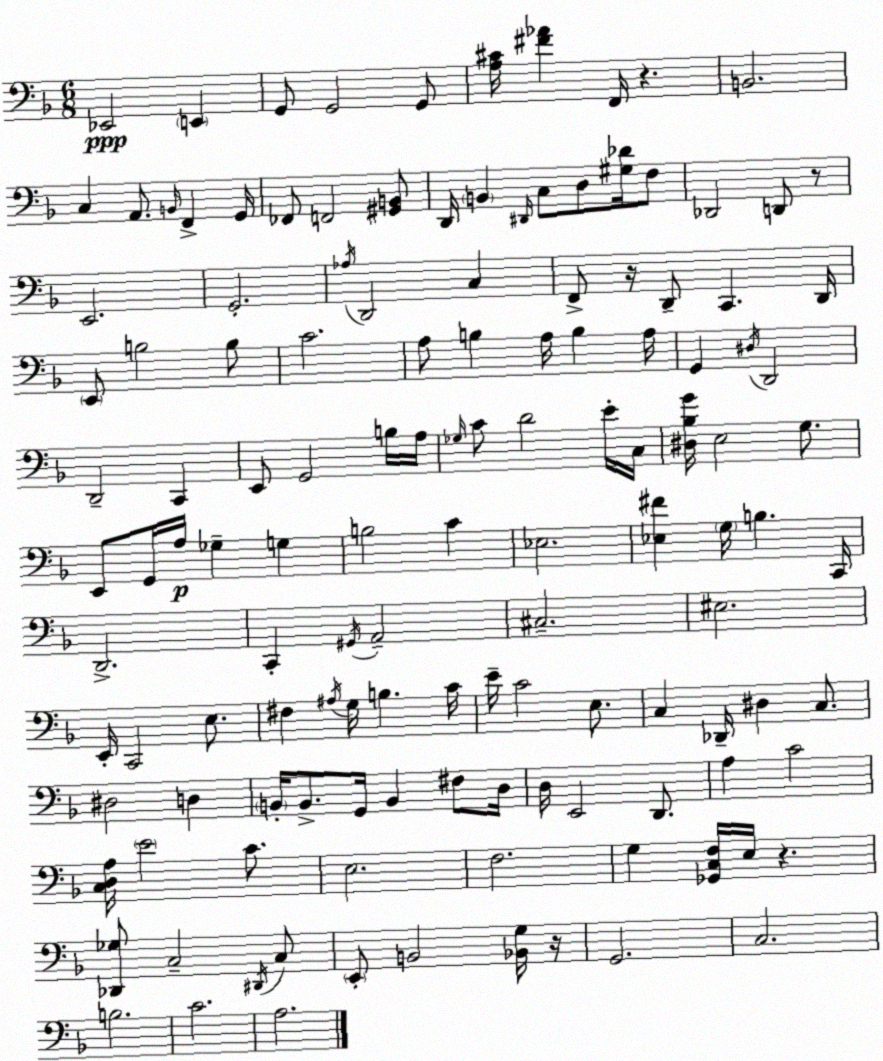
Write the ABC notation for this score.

X:1
T:
M:6/8
L:1/8
K:Dm clef=bass
!ppp!_E,,4 =E,,2 | G,, G,,4 G,, | [A,^C]/2 [^F_A]2 =F,,/2 z3 | =B,,6 |
C,2 A,,3/2 {=B,,/2} !accent!F,,2 G,,/2 | _F,, =F,,4 [^G,,=B,,] | D,,/2 =B,,2 {^D,,/2} C, =D, [^G,_D]/2 F, | _D,,4 =D,, z |
E,,6 | .G,,6 | {/_A,/2} D,,4 C,2 | !accent!F,, z/2 !tenuto!D,, C,,3 D,,/2 |
E,, =B,4 =B, | C6 | A, =B,2 A,/2 =B,2 A,/2 | G,,2 {/^D,/2} =D,,4 |
!tenuto!D,,4 C,,2 | E,, G,,4 =B,/2 A,/2 | {_G,/2} C D4 .E/2 C,/2 | [^D,B,G]/2 E,4 G,3/2 |
E,, G,,/2 !p!A,/2 !tenuto!_G,2 =G,2 | =B,4 C2 | _E,6 | [_E,^F]2 G,/2 =B,3 C,,/2 |
!accent!D,,6 | .C,,2 {/^G,,/2} !tenuto!A,,4 | !tenuto!^C,6 | ^E,6 |
.E,,/2 C,,4 E,3/2 | ^F,2 {/^A,/2} G,/2 =B,3 C/2 | !tenuto!E/2 C4 E,3/2 | C,2 !tenuto!_D,,/2 ^D,2 C,3/2 |
^D,4 =D,2 | .=B,,/2 !accent!=B,,3/2 G,,/2 =B,,2 ^F, D,/2 | D,/2 E,,4 D,,3/2 | A,2 C4 |
[C,D,A,]/2 E4 C3/2 | E,6 | F,6 | G,2 [_G,,C,F,]/2 E,/2 z3 |
[_D,,_G,] !tenuto!C,4 {/^D,,/2} C, | .E,, =B,,4 [_B,,G,]/2 z/2 | G,,6 | C,6 |
=B,6 | C6 | A,6 |]